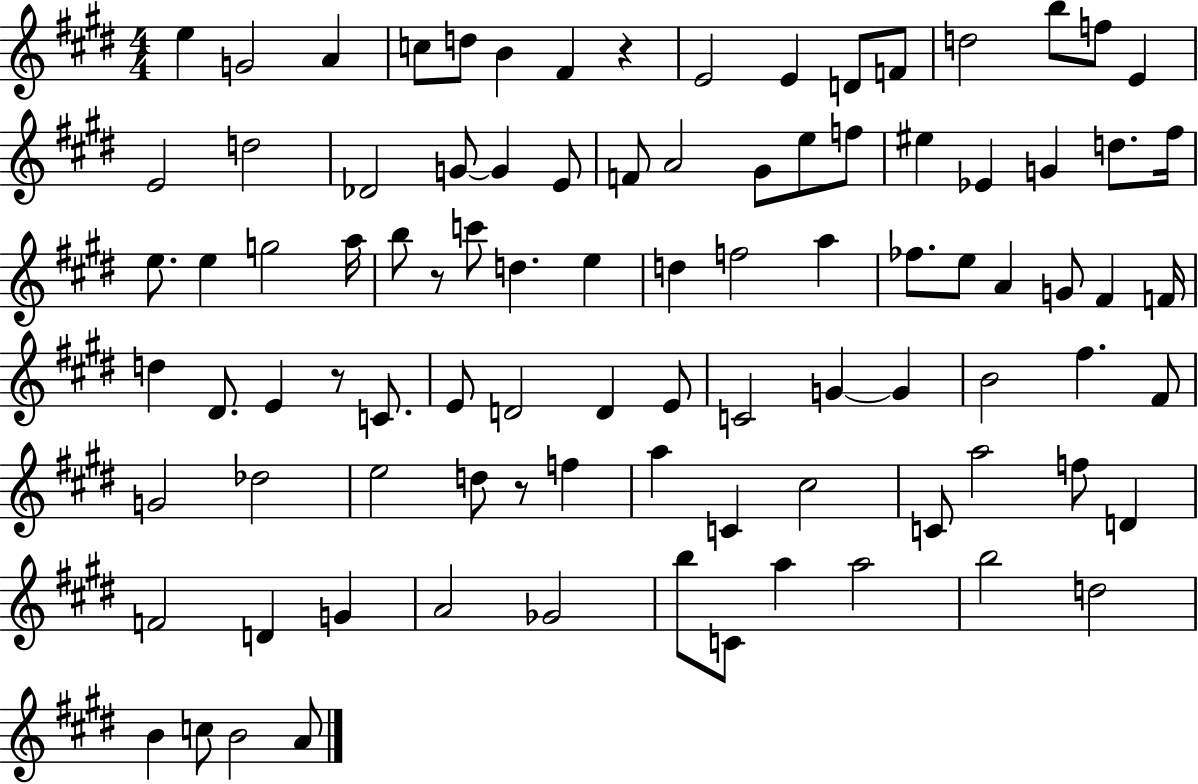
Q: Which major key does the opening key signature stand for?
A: E major